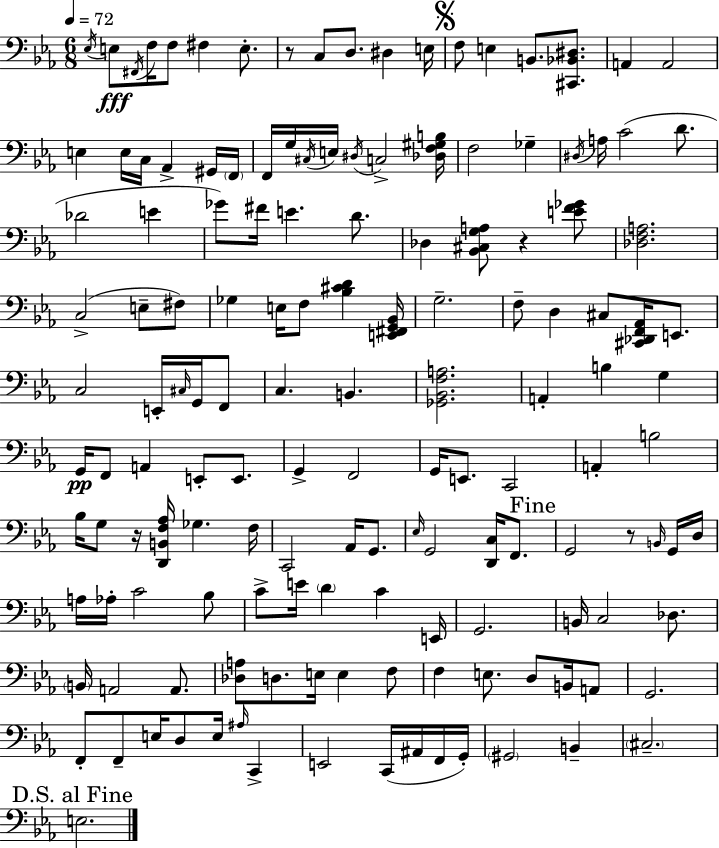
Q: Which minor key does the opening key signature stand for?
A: C minor